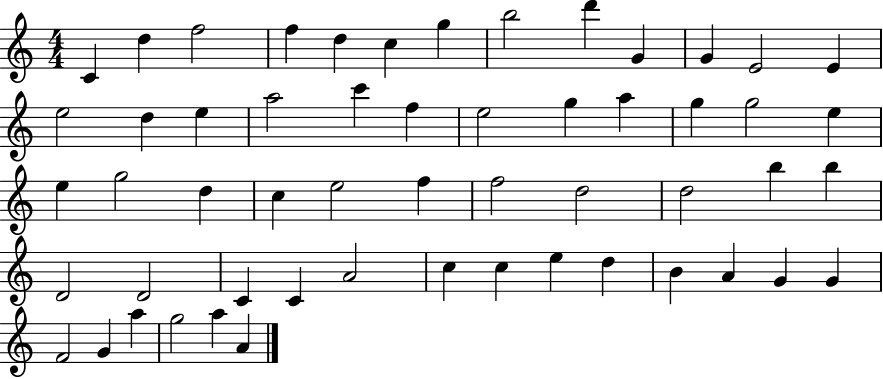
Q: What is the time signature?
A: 4/4